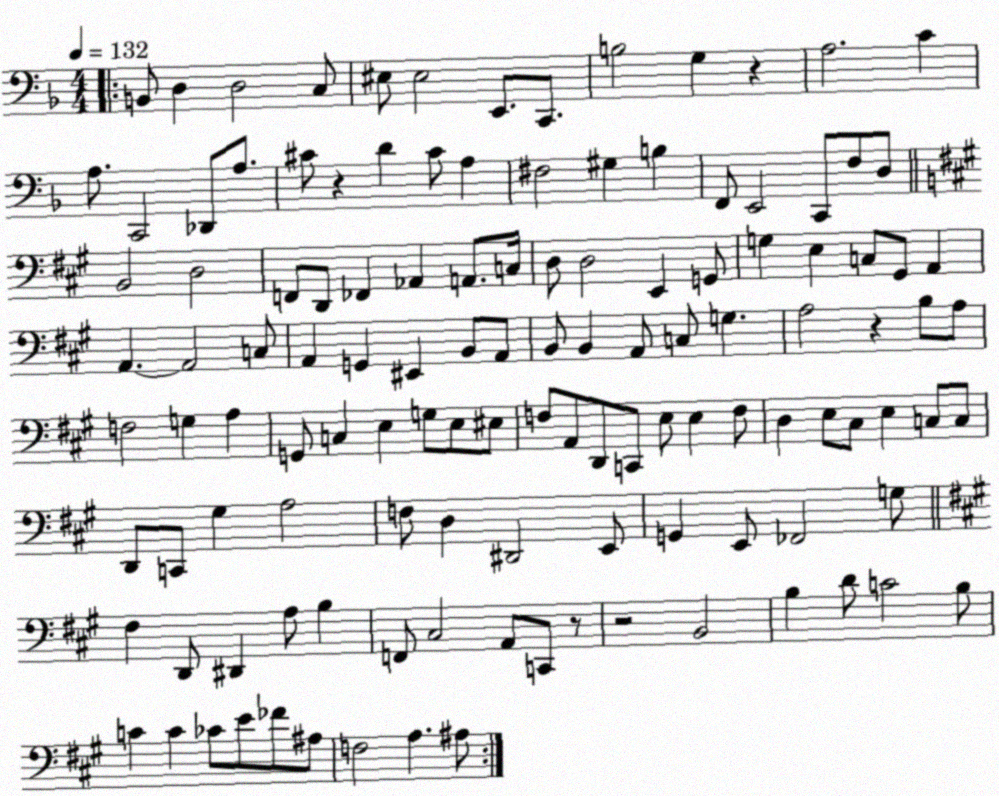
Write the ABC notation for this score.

X:1
T:
M:4/4
L:1/8
Q:1/4=132
K:F clef=bass
|: =B,, D,2 D,4 C, | ^E, ^E,4 =E,,3/2 C,,3/2 | =B,4 G,2 z2 | A,6 C2 |
A,3/2 C,,4 _D,, A,3/2 | ^C z2 D2 ^C A,2 | ^F,4 ^G,2 =B,2 | F,, E,,4 C,, F, D, ||
K:A clef=bass
B,,4 D,4 | =F,, D,, _F,,2 _A,,2 =A,,3/2 =C,/2 | D, D,4 E,,2 =G,, | =G,2 E,2 =C, ^G,, A,,2 |
A,,3- A,,4 =C, | A,,2 =G,,2 ^E,,2 B,, A,, | B,, B,,2 A,, =C, =G,3 | A,4 z2 B, A, |
=F,4 =G,2 A,2 | =G,, =C,2 E,2 =G, E, ^E, | =F, A,, D,, =C,, E, E,2 =F, | D,2 E, C, E,2 =C, =C, |
D,, =C,, G,2 A,4 | =F, D,2 ^D,,4 E,, | =G,,2 E,, _F,,4 =G, ||
K:A clef=bass
F,2 D,, ^D,,2 A, B,2 | =F,, C,4 A,, =C,, z | z4 B,,4 | B,2 D =C4 B, |
=C2 =C2 _C E _F ^A, | =F,4 A,3 ^A, :|